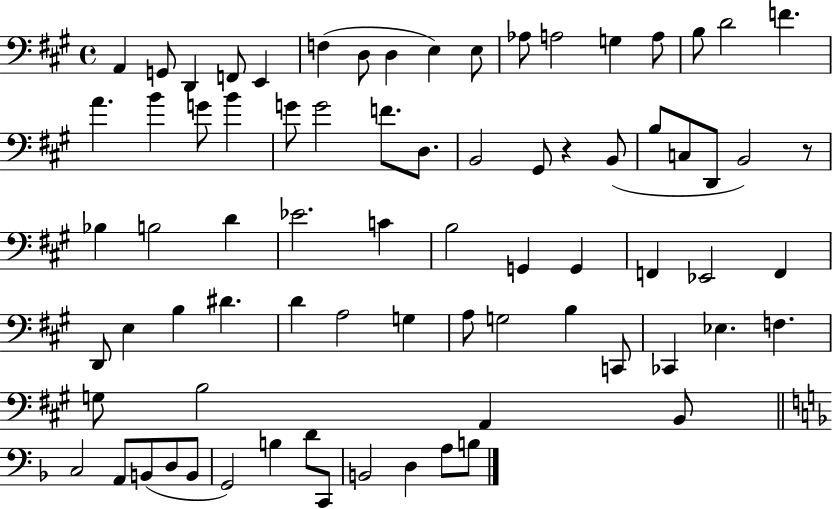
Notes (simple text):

A2/q G2/e D2/q F2/e E2/q F3/q D3/e D3/q E3/q E3/e Ab3/e A3/h G3/q A3/e B3/e D4/h F4/q. A4/q. B4/q G4/e B4/q G4/e G4/h F4/e. D3/e. B2/h G#2/e R/q B2/e B3/e C3/e D2/e B2/h R/e Bb3/q B3/h D4/q Eb4/h. C4/q B3/h G2/q G2/q F2/q Eb2/h F2/q D2/e E3/q B3/q D#4/q. D4/q A3/h G3/q A3/e G3/h B3/q C2/e Cb2/q Eb3/q. F3/q. G3/e B3/h A2/q B2/e C3/h A2/e B2/e D3/e B2/e G2/h B3/q D4/e C2/e B2/h D3/q A3/e B3/e